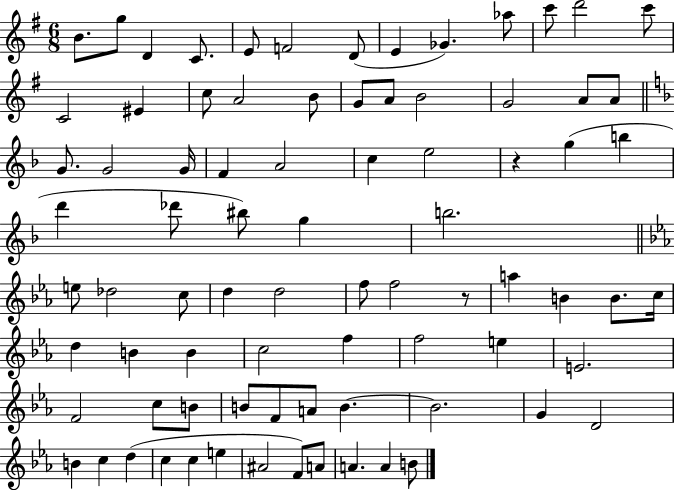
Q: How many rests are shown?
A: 2